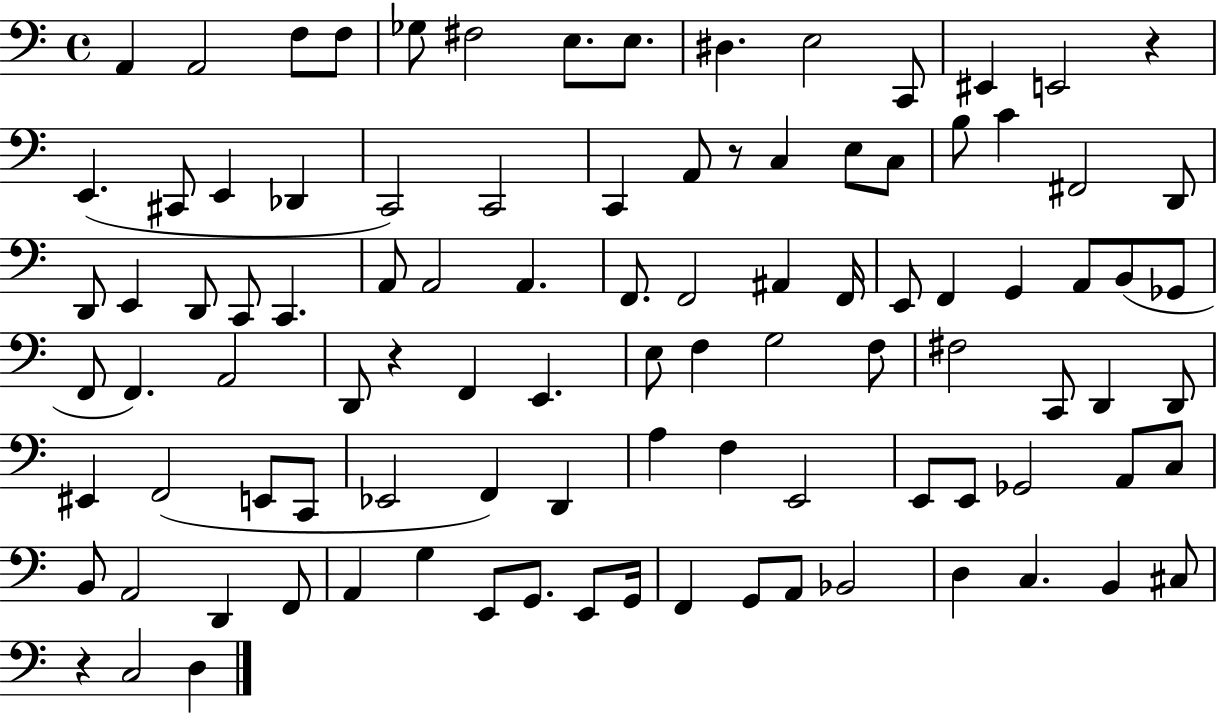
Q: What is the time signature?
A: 4/4